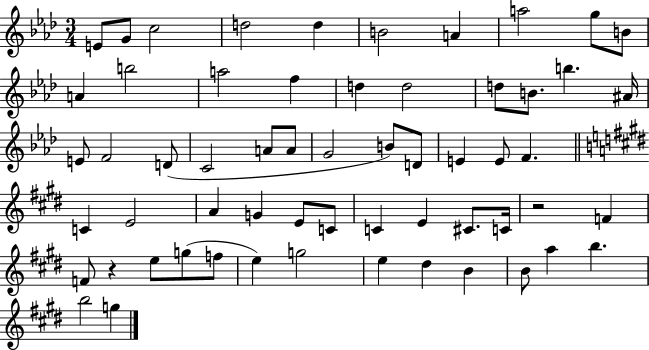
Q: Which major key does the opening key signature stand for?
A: Ab major